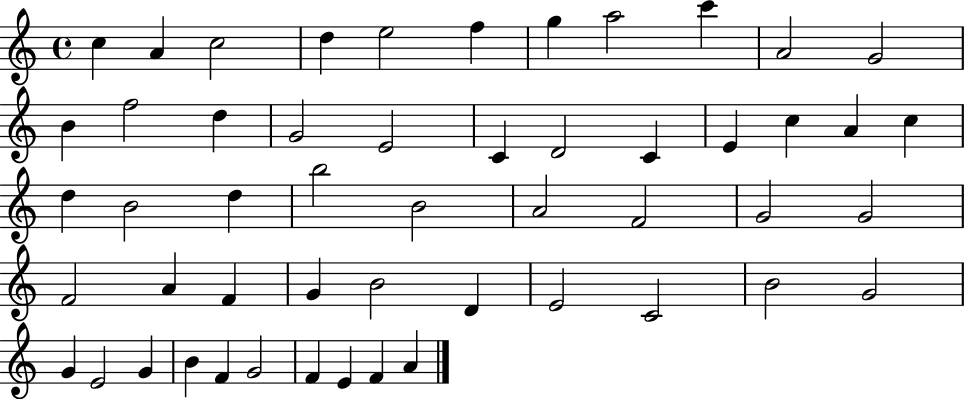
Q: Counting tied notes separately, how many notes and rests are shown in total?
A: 52